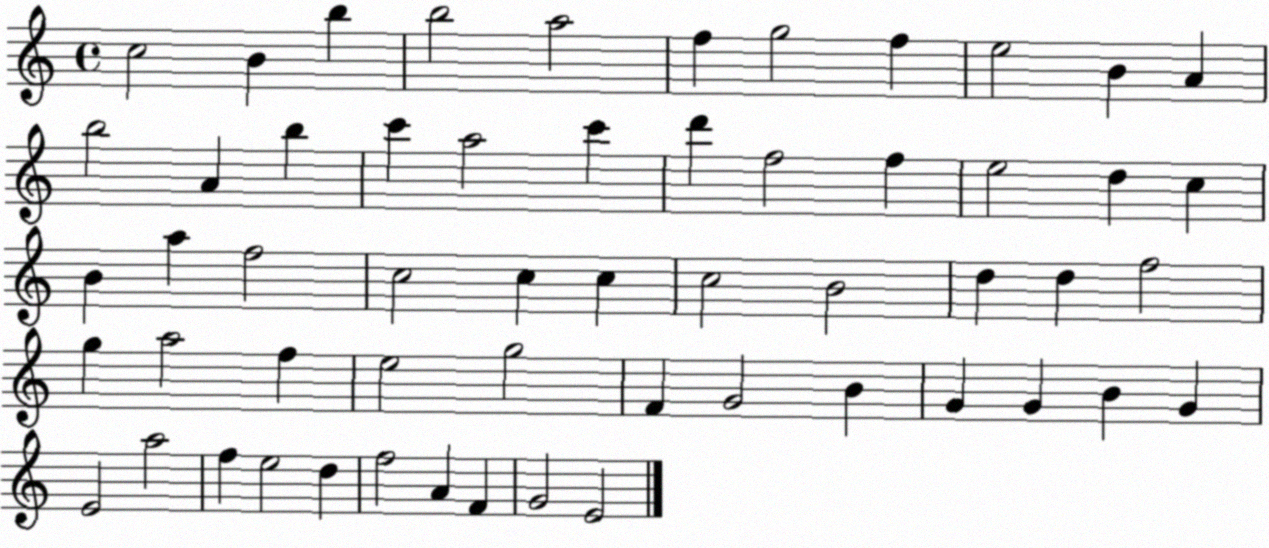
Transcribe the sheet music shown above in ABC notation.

X:1
T:
M:C
L:1/8
K:C
c4 B2 b2 | b4 a4 | f2 g4 f2 | e4 B2 A2 |
b4 A2 b2 | c'2 a4 c'2 | d'2 f4 f2 | e4 d2 c2 |
B2 a2 f4 | c4 c2 c2 | c4 B4 | d2 d2 f4 |
g2 a4 f2 | e4 g4 | F2 G4 B2 | G2 G2 B2 G2 |
E4 a4 | f2 e4 d2 | f4 A2 F2 | G4 E4 |]